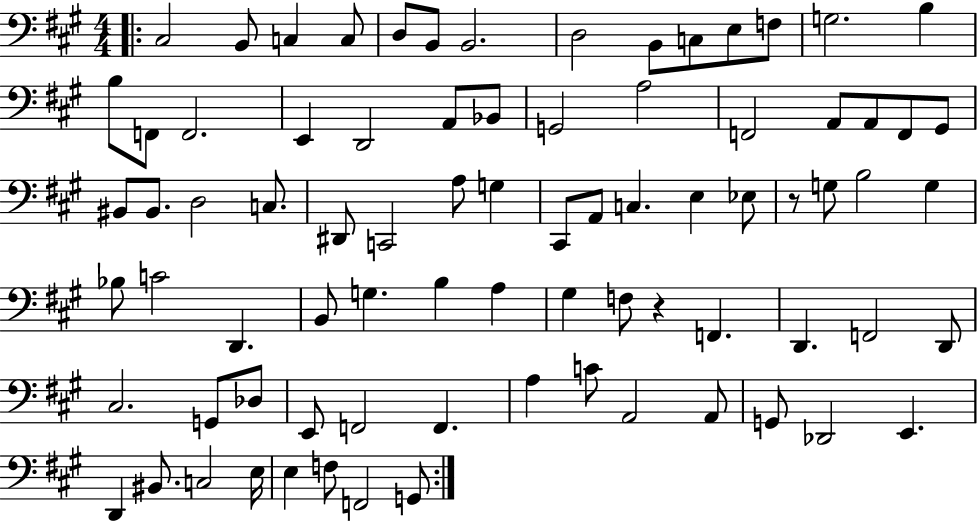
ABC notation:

X:1
T:
M:4/4
L:1/8
K:A clef=bass
|: C,4 B,, =C,2 =C, | D, B,, B,,6 | D,4 B,, =C, E, =F, | =G,6 B,2 |
B, =F,, =F,,6 | E,,2 D,,4 A,, _B,, | =G,,4 A,4 | =F,,4 A,, A,, =F,, G,, |
^B,, ^B,,3/2 D,4 =C,3/2 | ^D,, =C,,4 A, =G,2 | C,, A,, =C,3 E,2 _E, | z =G, B,4 =G,2 |
_B, =C4 D,,3 | B,, =G,3 B,2 A,2 | G,2 =F, z2 =F,,3 | D,,3 =F,,4 D,, |
C,6 =G,, _D, | E,, =F,,4 =F,,3 | A,2 =C A,,4 A,, | =G,, _D,,4 E,,3 |
D,,2 ^B,,3/2 =C,4 E,/2 | E,2 =F, =F,,4 =G,, :|